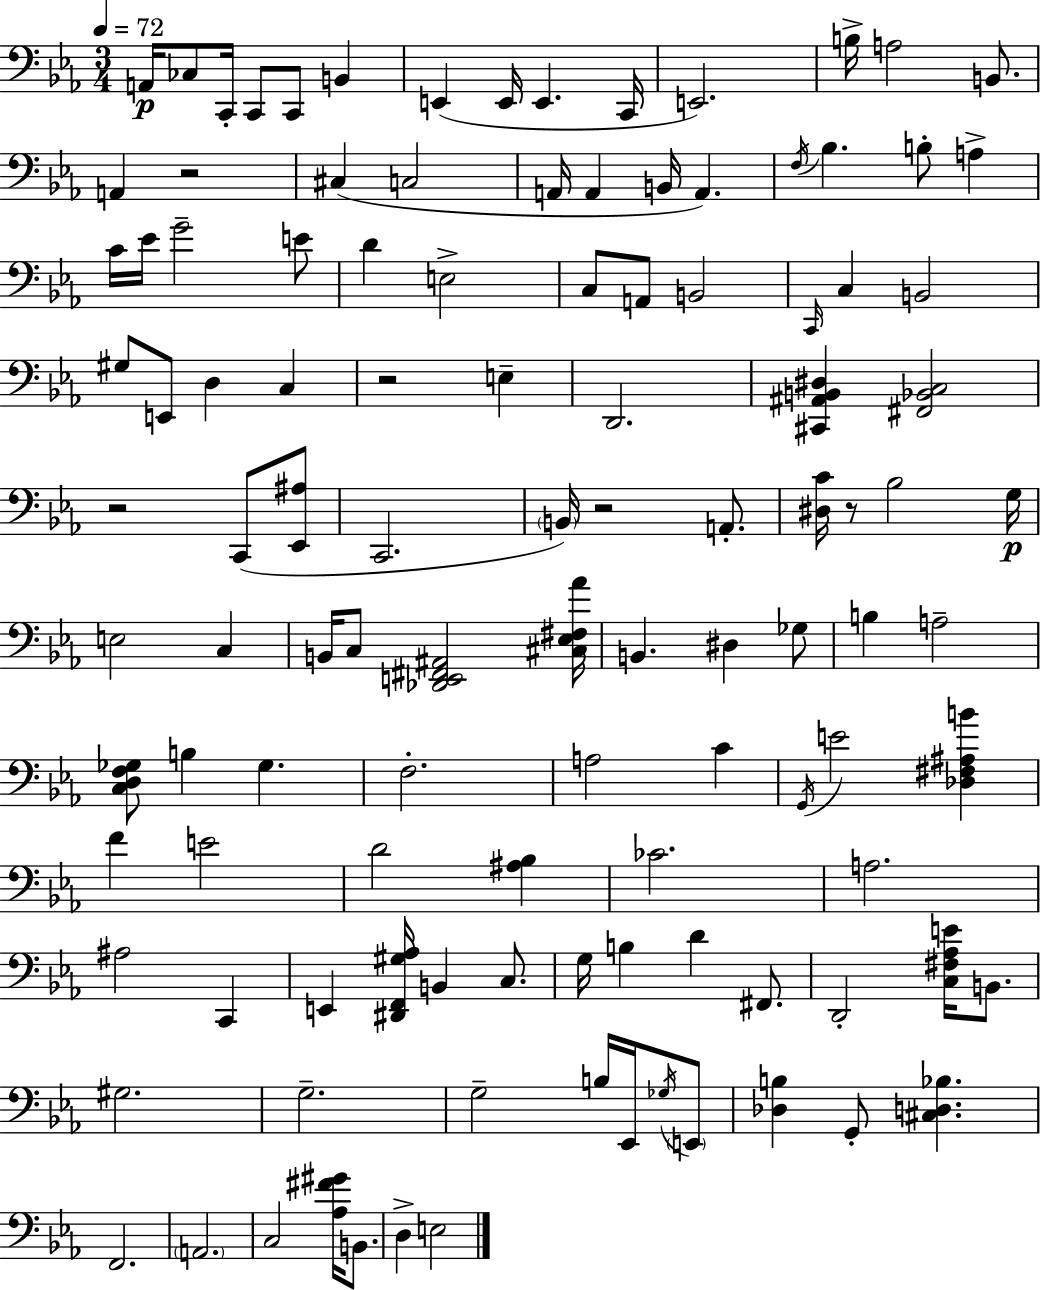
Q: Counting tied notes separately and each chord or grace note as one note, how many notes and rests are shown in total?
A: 114